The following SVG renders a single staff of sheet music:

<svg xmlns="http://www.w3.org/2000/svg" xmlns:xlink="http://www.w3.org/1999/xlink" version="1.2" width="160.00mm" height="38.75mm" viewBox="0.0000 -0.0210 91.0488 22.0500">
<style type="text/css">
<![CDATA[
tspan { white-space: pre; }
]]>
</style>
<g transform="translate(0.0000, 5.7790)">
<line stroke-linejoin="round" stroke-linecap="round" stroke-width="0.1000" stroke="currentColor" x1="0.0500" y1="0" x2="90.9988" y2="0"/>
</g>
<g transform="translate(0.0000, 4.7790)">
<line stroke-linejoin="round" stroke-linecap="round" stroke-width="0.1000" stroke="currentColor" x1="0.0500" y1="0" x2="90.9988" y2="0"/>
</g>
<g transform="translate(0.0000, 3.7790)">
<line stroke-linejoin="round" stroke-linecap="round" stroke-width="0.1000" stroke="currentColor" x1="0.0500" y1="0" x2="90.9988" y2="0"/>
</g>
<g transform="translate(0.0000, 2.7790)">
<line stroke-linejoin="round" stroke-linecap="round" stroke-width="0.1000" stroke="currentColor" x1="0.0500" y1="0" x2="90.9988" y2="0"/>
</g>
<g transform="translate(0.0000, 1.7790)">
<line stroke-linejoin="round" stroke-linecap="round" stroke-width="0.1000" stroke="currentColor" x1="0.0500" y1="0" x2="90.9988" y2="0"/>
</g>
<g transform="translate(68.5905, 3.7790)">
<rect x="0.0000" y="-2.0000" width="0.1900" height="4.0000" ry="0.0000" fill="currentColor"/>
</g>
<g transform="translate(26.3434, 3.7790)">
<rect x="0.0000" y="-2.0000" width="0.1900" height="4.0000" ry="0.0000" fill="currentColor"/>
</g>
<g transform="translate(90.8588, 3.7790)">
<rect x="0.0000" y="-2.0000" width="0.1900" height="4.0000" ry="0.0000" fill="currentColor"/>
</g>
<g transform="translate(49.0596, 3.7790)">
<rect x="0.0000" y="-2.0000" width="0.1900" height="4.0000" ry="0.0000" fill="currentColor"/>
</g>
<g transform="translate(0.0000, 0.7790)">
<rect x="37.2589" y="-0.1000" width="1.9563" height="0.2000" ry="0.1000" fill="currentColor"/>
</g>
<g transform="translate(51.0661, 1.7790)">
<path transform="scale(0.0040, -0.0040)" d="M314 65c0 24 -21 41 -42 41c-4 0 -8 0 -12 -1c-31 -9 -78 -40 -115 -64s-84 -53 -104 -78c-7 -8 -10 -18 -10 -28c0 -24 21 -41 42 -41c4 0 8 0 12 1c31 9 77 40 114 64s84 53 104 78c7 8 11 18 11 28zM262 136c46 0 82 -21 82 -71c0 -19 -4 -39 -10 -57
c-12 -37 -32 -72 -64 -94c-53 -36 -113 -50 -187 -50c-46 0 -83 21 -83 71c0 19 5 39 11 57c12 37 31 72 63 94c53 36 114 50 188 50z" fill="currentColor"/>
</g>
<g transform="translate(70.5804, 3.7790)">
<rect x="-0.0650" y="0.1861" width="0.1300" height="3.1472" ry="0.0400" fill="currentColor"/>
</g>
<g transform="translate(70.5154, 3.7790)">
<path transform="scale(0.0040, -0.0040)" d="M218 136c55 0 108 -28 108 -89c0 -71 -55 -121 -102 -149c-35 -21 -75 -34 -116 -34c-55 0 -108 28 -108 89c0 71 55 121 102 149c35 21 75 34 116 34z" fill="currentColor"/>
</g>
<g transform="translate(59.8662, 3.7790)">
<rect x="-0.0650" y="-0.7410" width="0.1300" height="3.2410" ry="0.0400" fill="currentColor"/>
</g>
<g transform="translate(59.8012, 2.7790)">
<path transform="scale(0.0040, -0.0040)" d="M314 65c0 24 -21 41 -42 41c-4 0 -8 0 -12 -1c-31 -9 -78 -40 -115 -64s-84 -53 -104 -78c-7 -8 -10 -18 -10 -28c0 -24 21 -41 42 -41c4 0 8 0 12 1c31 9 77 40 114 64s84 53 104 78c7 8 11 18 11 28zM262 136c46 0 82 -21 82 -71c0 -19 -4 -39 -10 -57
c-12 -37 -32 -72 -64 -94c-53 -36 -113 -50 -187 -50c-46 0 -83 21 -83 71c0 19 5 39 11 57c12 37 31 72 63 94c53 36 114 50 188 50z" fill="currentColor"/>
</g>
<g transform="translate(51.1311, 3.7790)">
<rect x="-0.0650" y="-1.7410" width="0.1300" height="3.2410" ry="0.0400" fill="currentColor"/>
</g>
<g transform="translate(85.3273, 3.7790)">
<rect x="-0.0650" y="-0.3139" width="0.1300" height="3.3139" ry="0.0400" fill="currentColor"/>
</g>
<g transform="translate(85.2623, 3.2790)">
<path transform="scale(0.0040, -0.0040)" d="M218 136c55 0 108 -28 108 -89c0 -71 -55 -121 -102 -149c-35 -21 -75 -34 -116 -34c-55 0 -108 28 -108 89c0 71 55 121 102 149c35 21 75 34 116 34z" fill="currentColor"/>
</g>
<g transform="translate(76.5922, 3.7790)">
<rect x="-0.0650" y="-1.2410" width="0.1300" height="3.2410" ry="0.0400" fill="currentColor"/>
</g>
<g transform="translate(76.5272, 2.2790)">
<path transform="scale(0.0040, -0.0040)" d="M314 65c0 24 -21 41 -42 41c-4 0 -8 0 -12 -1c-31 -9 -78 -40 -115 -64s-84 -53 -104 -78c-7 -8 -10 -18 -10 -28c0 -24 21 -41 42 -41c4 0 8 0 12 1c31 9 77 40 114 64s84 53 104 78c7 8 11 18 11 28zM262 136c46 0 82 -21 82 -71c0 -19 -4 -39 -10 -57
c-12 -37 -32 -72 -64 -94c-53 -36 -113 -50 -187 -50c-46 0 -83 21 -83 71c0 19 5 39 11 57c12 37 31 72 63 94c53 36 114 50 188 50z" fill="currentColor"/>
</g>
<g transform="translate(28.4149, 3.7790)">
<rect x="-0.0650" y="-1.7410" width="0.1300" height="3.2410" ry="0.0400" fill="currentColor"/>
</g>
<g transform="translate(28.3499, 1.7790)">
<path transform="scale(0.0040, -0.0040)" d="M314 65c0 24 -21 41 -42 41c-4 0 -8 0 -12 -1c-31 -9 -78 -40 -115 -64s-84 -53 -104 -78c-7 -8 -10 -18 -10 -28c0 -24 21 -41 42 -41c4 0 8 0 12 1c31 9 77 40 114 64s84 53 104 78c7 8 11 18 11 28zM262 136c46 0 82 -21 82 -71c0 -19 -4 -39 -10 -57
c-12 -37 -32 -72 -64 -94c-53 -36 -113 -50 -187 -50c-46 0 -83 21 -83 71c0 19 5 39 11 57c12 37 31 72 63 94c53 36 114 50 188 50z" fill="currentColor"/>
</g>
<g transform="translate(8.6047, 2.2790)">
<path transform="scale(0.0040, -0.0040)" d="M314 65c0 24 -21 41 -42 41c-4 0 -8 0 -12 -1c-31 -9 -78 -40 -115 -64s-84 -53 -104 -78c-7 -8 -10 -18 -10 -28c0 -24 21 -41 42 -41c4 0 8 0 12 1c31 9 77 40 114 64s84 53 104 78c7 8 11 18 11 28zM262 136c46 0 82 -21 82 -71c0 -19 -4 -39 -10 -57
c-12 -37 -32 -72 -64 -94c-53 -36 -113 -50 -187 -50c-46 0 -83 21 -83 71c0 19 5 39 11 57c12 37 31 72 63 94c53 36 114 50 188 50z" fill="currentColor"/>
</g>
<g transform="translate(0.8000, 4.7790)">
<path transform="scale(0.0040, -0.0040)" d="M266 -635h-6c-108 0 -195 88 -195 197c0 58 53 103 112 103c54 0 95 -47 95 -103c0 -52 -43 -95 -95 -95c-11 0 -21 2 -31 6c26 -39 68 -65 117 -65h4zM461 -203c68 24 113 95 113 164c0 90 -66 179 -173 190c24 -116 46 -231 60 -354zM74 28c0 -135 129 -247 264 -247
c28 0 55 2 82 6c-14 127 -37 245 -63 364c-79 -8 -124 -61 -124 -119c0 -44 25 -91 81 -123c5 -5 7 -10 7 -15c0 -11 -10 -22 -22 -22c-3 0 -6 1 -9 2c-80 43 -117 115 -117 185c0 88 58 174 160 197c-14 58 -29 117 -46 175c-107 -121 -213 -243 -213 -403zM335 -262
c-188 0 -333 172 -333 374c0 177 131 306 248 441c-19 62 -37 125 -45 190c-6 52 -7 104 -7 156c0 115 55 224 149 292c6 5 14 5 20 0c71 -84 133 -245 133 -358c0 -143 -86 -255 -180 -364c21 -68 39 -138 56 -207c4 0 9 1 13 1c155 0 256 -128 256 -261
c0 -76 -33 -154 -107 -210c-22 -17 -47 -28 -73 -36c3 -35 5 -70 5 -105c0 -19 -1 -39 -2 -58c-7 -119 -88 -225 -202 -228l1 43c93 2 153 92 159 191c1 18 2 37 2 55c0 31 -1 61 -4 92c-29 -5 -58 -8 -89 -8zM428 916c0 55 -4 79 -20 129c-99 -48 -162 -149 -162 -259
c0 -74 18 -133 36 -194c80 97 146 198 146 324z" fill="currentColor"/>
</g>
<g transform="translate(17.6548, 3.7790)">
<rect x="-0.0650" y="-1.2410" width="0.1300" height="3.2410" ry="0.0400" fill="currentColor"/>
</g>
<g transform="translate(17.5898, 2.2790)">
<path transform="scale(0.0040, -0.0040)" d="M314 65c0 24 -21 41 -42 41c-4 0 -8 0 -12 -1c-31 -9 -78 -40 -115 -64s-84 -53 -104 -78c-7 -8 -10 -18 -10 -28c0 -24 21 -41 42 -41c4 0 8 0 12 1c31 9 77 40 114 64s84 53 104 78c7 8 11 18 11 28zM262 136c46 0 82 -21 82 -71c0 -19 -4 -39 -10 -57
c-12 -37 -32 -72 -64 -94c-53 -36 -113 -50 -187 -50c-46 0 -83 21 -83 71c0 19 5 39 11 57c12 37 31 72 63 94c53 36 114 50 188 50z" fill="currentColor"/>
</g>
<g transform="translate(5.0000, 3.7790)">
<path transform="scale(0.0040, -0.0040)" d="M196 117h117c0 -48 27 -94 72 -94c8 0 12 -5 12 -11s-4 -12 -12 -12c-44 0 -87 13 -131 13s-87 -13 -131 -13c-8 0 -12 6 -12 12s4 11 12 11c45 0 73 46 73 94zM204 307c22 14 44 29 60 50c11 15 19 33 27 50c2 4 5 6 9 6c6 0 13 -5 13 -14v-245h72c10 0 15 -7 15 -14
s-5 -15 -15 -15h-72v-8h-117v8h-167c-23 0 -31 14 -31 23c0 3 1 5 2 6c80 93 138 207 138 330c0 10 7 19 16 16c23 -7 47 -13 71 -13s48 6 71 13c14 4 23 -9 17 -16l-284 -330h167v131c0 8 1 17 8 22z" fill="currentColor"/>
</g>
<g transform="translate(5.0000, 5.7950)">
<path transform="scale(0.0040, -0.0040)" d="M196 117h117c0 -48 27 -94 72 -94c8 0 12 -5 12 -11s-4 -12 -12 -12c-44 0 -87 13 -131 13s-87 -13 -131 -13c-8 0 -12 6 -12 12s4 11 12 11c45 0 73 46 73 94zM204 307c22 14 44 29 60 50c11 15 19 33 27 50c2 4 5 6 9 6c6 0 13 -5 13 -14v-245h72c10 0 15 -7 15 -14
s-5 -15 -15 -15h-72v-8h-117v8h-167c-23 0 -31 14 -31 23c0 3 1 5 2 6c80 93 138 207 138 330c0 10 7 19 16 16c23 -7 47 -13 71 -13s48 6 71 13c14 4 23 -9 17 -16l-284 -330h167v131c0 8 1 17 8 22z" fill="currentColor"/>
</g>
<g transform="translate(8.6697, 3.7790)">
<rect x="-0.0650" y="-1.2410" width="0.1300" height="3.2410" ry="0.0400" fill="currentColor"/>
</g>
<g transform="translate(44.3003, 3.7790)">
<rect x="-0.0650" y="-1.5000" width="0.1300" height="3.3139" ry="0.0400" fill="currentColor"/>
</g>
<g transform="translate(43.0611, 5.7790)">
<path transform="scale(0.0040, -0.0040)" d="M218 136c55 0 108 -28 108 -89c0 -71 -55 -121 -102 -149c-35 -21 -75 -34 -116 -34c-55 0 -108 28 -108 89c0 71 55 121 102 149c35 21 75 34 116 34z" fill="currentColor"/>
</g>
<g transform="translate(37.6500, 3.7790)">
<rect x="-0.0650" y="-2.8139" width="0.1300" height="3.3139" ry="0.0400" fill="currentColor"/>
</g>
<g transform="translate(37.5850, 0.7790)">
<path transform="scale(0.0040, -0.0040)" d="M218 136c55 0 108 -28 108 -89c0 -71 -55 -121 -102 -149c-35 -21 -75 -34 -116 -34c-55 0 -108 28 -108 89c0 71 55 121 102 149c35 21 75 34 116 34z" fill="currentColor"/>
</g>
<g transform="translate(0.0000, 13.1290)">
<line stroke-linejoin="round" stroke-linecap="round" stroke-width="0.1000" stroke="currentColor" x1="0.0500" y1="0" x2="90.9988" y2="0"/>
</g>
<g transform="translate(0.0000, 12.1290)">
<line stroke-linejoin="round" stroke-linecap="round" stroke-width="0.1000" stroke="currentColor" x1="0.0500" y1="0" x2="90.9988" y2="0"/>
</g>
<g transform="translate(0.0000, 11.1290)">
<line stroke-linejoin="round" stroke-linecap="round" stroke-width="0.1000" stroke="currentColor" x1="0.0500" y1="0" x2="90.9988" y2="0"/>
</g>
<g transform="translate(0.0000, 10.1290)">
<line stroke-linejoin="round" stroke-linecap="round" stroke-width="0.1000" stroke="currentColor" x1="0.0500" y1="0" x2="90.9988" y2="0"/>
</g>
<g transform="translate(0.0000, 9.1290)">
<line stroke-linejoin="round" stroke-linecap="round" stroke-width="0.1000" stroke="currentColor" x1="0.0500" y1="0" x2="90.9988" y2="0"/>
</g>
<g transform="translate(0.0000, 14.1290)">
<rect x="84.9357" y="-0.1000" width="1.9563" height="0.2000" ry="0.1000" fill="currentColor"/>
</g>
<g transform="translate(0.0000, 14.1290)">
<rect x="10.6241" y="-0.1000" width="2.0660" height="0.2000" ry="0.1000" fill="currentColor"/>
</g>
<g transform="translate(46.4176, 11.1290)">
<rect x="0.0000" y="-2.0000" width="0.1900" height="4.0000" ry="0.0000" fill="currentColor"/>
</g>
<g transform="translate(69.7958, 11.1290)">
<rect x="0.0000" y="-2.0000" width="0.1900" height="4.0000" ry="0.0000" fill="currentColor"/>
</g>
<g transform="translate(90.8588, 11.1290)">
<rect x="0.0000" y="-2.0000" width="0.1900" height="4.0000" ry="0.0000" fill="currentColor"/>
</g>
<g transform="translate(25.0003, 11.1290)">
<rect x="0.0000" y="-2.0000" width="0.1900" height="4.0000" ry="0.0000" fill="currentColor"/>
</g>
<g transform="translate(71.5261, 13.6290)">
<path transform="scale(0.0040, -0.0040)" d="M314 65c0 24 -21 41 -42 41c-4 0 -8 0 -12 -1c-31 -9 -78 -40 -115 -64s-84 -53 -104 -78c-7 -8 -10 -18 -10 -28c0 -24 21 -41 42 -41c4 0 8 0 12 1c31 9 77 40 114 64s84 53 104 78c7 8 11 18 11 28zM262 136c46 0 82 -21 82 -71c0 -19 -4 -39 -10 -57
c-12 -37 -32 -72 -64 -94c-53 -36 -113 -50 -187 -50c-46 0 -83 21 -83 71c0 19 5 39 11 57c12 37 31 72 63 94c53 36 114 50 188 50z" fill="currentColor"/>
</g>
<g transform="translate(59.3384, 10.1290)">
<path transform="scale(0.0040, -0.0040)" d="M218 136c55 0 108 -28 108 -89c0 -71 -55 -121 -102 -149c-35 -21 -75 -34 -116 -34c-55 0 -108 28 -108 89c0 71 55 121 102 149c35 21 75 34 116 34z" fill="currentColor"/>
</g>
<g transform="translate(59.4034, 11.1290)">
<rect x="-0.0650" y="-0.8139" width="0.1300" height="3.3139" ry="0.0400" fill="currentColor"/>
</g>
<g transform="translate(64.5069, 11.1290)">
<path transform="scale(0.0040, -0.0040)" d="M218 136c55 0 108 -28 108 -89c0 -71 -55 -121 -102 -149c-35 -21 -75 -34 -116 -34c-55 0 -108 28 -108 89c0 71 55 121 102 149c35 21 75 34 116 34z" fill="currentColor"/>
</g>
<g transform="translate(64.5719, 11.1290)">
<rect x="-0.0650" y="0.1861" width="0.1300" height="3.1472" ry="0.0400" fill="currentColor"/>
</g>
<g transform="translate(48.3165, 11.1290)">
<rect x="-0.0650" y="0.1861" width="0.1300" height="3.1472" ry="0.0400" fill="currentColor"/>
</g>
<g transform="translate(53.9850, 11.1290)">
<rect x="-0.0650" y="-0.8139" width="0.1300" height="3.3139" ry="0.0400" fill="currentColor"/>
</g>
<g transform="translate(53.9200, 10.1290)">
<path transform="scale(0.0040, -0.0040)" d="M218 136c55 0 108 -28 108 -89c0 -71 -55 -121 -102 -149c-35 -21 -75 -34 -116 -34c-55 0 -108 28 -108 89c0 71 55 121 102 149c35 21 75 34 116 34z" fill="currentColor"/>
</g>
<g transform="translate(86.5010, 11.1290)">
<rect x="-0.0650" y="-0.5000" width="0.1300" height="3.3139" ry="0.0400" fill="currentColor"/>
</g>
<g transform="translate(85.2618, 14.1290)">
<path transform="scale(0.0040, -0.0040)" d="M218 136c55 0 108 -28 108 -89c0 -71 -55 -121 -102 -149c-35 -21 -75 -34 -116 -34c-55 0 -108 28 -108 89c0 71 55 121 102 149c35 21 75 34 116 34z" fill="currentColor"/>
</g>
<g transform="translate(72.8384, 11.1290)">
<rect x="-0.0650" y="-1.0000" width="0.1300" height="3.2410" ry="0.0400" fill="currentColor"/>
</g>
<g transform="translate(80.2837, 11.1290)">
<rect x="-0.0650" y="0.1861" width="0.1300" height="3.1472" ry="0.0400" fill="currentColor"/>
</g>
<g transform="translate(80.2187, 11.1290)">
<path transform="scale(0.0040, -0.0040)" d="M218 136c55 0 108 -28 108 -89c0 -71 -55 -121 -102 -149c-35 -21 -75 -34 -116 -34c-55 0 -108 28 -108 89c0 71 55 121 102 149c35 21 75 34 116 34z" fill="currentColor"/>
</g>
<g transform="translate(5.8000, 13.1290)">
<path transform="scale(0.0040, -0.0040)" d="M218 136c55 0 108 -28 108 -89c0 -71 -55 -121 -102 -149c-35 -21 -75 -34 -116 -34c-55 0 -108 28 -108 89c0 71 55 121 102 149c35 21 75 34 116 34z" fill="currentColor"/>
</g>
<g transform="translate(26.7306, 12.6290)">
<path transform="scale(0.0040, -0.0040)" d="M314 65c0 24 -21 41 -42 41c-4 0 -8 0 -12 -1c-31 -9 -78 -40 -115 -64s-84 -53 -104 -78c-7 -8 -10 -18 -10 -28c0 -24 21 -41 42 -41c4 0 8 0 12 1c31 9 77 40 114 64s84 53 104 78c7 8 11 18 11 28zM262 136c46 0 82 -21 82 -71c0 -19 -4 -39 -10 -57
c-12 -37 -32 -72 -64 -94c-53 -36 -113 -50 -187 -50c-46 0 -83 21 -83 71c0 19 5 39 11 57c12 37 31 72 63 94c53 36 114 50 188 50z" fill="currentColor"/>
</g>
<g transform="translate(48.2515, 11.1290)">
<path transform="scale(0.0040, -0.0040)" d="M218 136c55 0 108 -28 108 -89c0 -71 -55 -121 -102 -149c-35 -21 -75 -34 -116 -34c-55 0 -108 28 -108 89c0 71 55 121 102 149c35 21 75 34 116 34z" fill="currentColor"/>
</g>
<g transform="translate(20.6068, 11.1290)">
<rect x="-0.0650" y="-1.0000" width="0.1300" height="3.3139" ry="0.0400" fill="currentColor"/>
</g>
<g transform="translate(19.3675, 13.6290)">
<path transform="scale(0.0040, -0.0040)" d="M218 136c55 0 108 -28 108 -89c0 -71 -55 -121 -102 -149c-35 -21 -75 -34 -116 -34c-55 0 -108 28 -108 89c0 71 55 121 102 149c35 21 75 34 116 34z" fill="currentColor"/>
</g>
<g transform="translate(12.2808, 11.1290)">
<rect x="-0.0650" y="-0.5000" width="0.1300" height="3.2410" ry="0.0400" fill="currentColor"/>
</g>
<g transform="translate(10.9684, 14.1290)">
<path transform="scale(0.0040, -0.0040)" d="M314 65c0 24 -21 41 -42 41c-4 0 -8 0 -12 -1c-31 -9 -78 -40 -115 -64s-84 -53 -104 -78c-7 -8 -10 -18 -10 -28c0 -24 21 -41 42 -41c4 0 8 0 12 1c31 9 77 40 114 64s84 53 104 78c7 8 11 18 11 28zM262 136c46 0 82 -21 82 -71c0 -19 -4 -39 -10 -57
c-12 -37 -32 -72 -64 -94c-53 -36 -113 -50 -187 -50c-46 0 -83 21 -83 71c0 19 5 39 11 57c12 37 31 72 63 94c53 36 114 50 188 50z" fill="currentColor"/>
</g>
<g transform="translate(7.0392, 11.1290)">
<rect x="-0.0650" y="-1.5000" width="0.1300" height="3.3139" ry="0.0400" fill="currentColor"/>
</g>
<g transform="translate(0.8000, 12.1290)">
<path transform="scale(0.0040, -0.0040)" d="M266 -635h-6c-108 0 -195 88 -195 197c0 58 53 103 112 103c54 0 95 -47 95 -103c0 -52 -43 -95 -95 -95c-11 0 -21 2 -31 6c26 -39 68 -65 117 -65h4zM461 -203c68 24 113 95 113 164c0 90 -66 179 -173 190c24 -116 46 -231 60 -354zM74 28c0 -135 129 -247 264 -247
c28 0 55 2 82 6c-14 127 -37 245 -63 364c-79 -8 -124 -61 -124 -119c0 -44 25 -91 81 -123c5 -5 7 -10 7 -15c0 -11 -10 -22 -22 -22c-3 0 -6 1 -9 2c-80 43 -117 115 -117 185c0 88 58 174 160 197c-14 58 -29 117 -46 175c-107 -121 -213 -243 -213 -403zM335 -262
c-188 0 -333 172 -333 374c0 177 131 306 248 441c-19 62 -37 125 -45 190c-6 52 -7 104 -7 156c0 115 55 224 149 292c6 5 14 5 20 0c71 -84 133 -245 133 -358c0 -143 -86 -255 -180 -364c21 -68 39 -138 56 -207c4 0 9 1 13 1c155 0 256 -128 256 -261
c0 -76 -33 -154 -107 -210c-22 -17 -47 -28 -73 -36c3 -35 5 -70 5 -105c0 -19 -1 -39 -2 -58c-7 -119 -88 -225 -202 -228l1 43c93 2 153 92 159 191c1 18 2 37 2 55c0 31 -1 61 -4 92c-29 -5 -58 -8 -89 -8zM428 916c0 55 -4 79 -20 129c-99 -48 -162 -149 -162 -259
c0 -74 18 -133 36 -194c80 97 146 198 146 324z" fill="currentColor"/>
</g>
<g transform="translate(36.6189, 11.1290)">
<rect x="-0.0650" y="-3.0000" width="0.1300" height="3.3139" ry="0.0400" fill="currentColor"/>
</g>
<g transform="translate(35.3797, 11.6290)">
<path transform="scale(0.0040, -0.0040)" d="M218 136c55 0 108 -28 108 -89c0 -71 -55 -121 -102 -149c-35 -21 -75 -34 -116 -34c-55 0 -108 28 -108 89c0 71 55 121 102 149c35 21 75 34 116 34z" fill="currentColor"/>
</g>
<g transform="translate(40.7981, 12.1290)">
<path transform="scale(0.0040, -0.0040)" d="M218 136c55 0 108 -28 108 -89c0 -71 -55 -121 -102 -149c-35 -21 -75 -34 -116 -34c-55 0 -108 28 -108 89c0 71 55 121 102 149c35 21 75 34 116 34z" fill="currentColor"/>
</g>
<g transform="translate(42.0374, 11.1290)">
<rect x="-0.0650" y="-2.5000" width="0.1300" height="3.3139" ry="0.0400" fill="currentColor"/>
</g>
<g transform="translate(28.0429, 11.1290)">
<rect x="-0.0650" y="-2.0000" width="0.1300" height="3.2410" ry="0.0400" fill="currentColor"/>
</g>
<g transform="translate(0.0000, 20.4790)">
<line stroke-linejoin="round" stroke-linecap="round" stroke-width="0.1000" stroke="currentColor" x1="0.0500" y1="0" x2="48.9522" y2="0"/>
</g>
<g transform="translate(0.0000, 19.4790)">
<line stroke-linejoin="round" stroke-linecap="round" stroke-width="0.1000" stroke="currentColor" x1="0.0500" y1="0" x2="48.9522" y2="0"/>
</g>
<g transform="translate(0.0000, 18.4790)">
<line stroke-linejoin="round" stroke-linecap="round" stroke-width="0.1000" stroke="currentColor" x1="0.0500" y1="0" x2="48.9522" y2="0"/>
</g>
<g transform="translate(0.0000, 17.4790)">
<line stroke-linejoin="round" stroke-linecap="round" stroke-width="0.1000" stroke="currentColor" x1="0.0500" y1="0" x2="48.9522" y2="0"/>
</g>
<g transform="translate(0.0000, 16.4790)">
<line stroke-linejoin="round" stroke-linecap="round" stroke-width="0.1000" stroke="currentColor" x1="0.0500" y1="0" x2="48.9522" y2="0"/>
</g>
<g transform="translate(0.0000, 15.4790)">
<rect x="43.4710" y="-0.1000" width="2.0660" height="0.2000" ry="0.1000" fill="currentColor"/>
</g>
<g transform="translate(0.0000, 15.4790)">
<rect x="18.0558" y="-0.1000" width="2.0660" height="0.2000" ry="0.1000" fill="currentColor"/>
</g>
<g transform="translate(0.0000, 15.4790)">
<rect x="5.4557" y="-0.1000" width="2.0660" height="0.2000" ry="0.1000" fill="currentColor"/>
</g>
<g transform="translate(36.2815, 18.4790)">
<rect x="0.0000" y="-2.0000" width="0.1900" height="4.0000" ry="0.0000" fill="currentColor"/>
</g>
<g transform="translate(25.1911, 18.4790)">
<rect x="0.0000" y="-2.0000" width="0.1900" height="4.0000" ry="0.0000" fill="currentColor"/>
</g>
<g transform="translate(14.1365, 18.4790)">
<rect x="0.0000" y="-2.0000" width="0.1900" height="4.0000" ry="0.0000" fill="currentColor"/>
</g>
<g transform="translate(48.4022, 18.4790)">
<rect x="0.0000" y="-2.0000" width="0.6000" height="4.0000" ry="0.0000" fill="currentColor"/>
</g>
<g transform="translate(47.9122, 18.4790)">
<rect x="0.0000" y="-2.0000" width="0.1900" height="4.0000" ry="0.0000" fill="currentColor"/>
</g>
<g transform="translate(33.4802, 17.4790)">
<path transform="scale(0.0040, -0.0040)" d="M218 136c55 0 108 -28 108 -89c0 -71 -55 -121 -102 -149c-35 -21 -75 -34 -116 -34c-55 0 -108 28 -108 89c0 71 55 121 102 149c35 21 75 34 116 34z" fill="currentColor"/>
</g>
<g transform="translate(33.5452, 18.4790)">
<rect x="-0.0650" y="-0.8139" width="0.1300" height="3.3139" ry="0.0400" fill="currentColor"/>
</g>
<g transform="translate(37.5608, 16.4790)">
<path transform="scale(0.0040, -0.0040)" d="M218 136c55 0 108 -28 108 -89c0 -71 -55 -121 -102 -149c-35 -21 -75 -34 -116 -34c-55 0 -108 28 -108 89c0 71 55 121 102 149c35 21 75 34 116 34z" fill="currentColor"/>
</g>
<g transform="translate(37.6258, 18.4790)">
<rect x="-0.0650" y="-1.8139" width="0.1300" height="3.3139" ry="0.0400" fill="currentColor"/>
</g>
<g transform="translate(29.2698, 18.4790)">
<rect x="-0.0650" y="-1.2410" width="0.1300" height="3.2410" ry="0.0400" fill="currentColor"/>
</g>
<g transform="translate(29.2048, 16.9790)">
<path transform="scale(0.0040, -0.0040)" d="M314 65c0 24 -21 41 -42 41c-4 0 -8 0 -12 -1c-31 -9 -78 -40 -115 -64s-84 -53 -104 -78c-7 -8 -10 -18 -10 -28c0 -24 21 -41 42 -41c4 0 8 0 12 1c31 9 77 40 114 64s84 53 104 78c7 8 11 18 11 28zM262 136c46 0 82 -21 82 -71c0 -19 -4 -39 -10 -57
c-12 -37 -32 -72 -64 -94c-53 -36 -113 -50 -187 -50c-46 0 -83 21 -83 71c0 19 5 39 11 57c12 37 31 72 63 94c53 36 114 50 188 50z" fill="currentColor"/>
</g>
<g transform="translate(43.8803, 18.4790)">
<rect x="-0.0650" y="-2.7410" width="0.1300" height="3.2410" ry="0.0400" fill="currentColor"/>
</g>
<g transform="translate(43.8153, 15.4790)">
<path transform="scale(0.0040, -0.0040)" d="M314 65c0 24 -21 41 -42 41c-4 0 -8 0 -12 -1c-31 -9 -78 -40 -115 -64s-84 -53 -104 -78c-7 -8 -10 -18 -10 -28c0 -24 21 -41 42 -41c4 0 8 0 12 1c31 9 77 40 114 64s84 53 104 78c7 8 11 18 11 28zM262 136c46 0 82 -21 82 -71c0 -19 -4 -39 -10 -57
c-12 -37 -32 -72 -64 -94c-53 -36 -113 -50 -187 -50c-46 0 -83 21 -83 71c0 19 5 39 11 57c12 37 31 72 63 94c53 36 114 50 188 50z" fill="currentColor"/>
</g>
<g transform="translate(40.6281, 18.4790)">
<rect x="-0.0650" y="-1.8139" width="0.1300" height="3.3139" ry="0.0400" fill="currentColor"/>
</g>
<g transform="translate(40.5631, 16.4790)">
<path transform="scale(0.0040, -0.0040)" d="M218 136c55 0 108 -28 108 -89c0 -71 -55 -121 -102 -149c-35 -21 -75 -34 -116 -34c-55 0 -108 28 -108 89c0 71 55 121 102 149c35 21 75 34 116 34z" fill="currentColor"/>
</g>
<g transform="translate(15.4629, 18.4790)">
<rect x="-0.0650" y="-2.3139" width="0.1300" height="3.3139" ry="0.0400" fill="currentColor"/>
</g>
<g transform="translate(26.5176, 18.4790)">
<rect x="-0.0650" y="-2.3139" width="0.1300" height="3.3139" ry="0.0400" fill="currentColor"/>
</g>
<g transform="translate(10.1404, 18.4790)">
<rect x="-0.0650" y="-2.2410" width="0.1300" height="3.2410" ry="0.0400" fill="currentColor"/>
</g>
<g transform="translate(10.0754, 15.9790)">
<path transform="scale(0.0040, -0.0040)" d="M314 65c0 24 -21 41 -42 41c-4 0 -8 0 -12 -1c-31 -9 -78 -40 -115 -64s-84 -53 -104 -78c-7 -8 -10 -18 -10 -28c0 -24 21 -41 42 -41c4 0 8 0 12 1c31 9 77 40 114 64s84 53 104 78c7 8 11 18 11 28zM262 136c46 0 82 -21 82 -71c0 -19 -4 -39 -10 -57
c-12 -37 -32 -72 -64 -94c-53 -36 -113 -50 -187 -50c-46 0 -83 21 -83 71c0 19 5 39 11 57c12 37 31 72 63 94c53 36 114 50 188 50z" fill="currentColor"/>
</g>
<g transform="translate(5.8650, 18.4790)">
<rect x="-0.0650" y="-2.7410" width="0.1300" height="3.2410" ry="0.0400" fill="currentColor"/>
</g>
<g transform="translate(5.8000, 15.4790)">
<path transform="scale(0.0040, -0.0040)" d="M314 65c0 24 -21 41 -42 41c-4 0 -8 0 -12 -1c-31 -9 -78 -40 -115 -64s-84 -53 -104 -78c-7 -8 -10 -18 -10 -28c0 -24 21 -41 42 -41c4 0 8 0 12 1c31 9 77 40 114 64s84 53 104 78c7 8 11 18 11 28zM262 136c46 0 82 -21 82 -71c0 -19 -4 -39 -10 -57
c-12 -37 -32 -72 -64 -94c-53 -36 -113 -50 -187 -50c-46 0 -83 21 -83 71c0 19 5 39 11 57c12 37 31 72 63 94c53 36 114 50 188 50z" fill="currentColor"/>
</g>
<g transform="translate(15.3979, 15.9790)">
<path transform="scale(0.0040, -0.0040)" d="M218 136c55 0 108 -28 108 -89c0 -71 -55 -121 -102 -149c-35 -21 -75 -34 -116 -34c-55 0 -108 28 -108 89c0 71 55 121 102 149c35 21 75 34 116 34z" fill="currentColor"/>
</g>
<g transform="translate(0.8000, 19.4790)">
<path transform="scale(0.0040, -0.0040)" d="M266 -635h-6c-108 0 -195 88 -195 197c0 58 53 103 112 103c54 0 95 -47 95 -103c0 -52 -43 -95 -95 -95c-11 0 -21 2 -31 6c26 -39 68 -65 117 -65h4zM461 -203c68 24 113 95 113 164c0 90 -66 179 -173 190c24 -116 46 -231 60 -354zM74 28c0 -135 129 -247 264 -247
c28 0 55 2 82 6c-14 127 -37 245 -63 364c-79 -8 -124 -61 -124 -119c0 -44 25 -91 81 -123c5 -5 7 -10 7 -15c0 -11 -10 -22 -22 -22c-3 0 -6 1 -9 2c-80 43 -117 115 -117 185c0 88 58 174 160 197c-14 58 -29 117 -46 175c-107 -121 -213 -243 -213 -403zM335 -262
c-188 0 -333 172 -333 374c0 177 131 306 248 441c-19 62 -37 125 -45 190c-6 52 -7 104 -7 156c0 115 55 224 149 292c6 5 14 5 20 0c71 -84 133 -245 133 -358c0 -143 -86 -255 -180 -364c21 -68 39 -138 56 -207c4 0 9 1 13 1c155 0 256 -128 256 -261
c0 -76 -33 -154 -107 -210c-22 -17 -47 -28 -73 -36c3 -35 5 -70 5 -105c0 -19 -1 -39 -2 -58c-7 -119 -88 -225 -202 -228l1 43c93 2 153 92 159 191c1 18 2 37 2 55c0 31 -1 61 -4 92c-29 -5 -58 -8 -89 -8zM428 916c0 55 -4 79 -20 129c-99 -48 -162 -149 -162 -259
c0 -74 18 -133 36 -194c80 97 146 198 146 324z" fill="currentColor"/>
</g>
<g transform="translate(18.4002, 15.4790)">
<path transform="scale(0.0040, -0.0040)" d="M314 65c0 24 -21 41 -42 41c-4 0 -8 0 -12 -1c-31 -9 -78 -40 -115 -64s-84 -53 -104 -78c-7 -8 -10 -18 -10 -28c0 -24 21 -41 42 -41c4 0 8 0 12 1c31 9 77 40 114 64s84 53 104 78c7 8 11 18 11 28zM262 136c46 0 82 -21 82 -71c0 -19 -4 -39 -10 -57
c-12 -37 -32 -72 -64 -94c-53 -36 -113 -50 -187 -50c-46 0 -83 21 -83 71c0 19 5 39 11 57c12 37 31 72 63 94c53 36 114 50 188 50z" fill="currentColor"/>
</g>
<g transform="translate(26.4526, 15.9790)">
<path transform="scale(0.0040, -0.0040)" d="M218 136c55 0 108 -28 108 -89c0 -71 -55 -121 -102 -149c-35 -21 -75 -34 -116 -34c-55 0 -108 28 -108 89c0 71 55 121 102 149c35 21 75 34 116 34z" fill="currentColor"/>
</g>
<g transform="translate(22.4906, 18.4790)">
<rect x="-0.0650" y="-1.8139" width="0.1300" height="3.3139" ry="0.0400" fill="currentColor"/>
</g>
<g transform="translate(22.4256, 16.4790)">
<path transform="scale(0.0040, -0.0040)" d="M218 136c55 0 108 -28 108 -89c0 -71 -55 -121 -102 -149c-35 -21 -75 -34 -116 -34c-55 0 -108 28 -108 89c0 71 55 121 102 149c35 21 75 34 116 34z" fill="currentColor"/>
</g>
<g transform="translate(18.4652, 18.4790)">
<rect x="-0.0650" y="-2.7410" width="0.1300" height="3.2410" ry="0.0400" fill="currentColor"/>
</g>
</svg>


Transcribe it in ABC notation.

X:1
T:
M:4/4
L:1/8
K:C
e4 e4 | f4 a2 E2 | f4 d4 | B2 e4 c2 |
E2 C4 D2 | F4 A2 G2 | B2 d2 d2 B2 | D4 B2 C2 |
a4 g4 | g2 a4 f2 | g2 e4 d2 | f2 f2 a4 |]